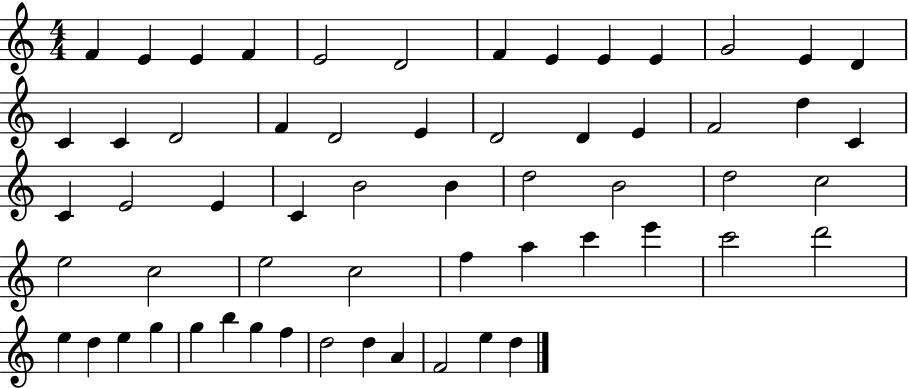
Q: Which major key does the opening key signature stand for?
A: C major